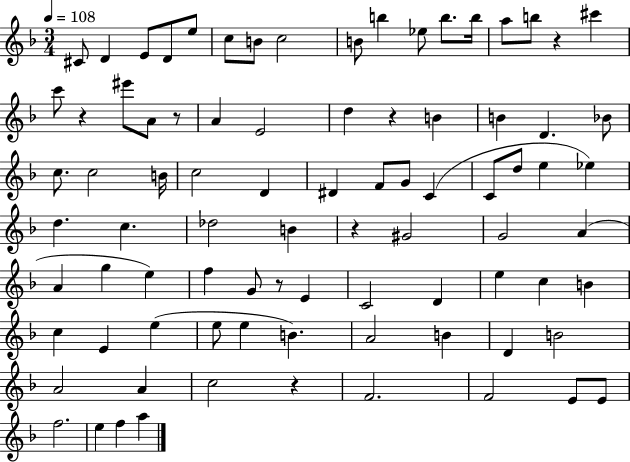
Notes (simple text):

C#4/e D4/q E4/e D4/e E5/e C5/e B4/e C5/h B4/e B5/q Eb5/e B5/e. B5/s A5/e B5/e R/q C#6/q C6/e R/q E#6/e A4/e R/e A4/q E4/h D5/q R/q B4/q B4/q D4/q. Bb4/e C5/e. C5/h B4/s C5/h D4/q D#4/q F4/e G4/e C4/q C4/e D5/e E5/q Eb5/q D5/q. C5/q. Db5/h B4/q R/q G#4/h G4/h A4/q A4/q G5/q E5/q F5/q G4/e R/e E4/q C4/h D4/q E5/q C5/q B4/q C5/q E4/q E5/q E5/e E5/q B4/q. A4/h B4/q D4/q B4/h A4/h A4/q C5/h R/q F4/h. F4/h E4/e E4/e F5/h. E5/q F5/q A5/q